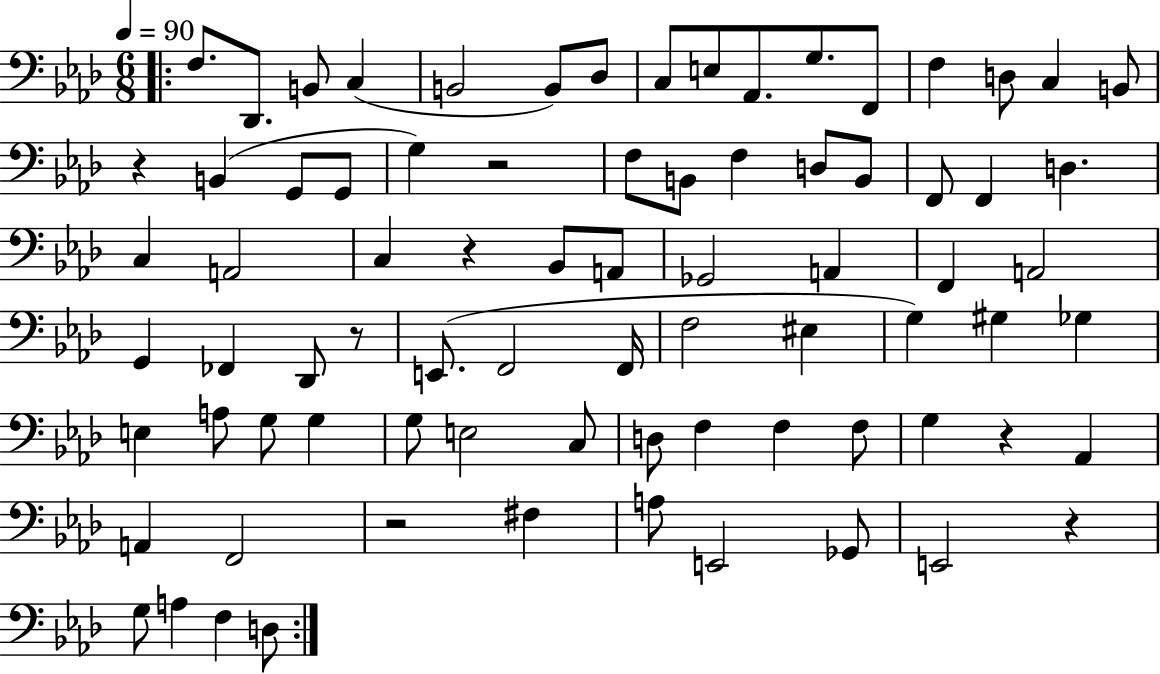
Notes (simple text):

F3/e. Db2/e. B2/e C3/q B2/h B2/e Db3/e C3/e E3/e Ab2/e. G3/e. F2/e F3/q D3/e C3/q B2/e R/q B2/q G2/e G2/e G3/q R/h F3/e B2/e F3/q D3/e B2/e F2/e F2/q D3/q. C3/q A2/h C3/q R/q Bb2/e A2/e Gb2/h A2/q F2/q A2/h G2/q Fb2/q Db2/e R/e E2/e. F2/h F2/s F3/h E#3/q G3/q G#3/q Gb3/q E3/q A3/e G3/e G3/q G3/e E3/h C3/e D3/e F3/q F3/q F3/e G3/q R/q Ab2/q A2/q F2/h R/h F#3/q A3/e E2/h Gb2/e E2/h R/q G3/e A3/q F3/q D3/e